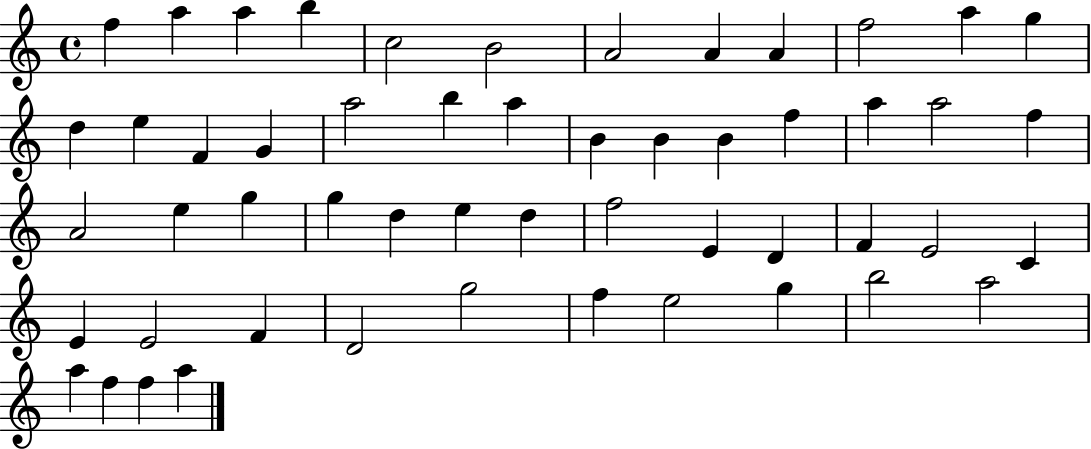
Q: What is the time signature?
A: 4/4